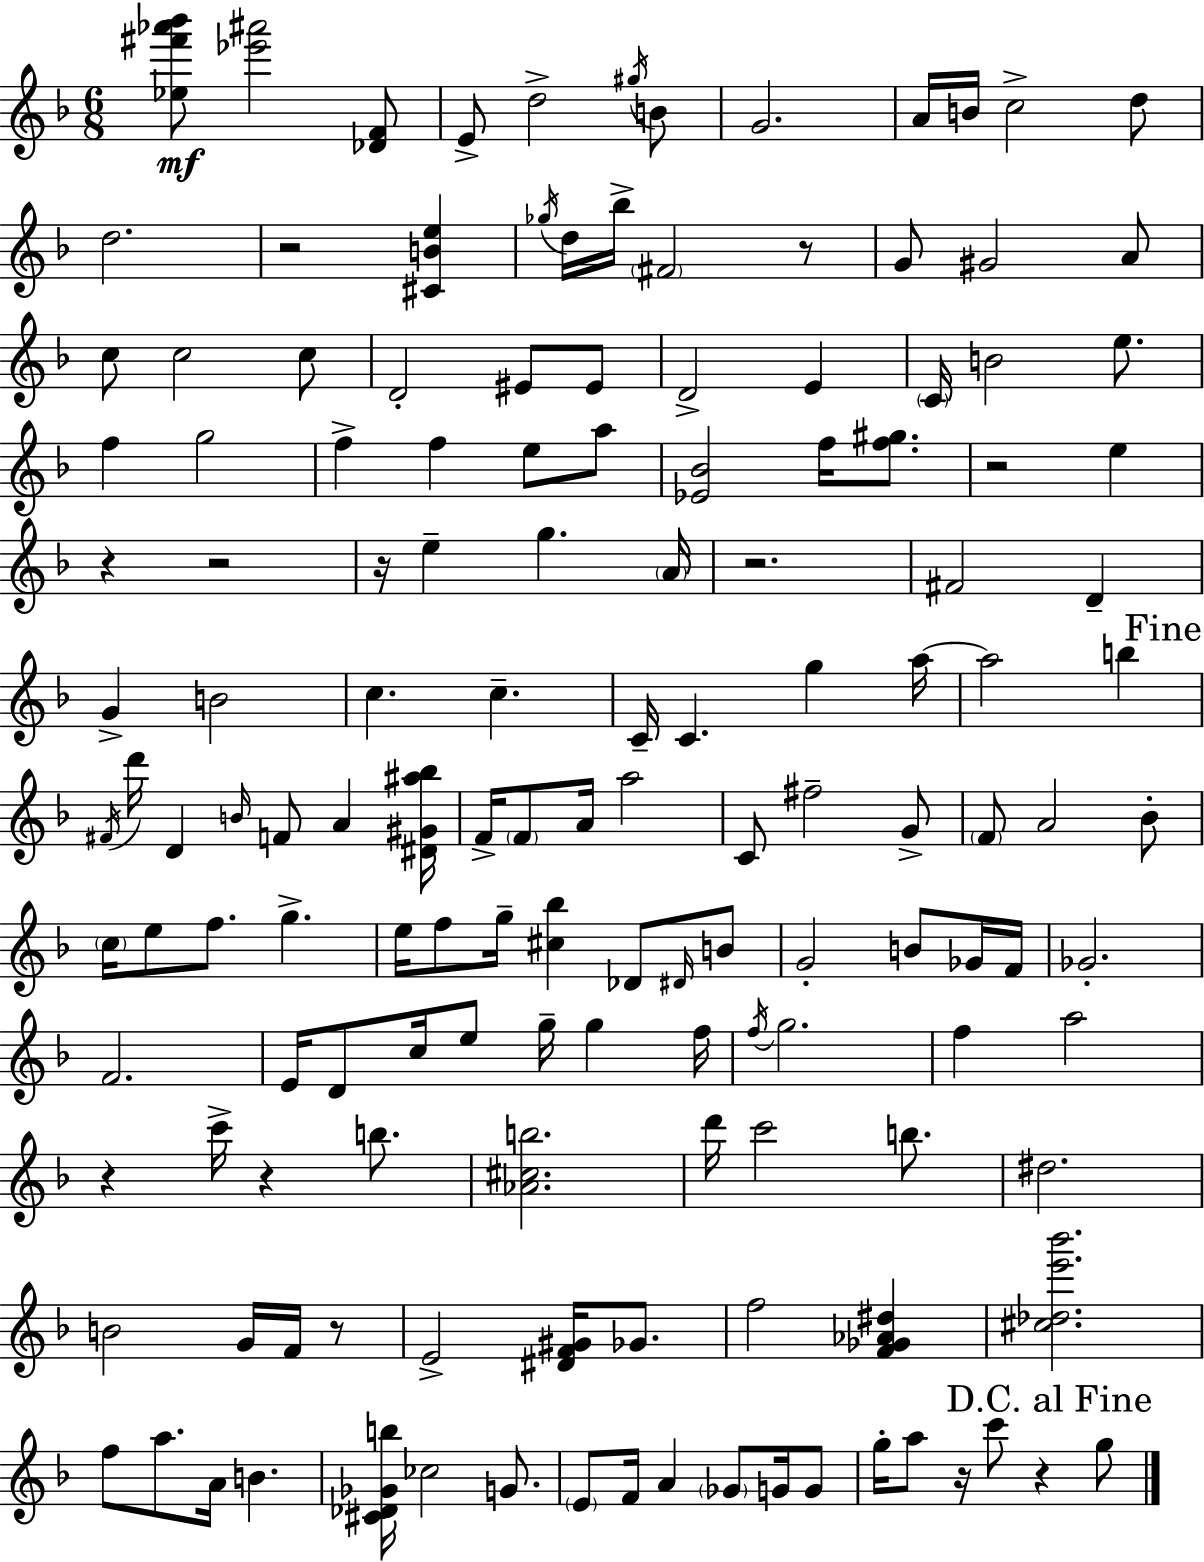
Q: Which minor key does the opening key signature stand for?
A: D minor